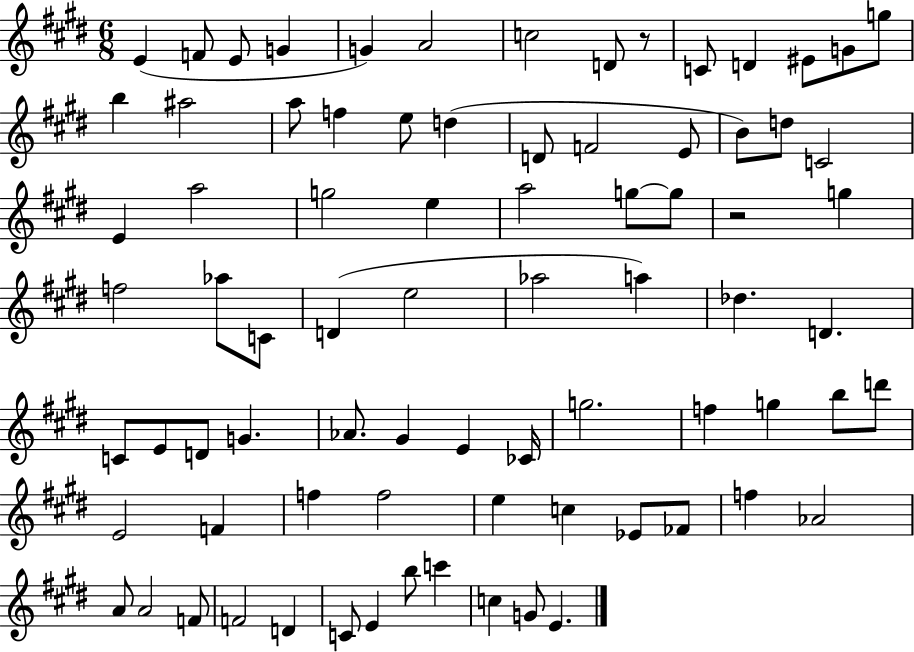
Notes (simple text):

E4/q F4/e E4/e G4/q G4/q A4/h C5/h D4/e R/e C4/e D4/q E#4/e G4/e G5/e B5/q A#5/h A5/e F5/q E5/e D5/q D4/e F4/h E4/e B4/e D5/e C4/h E4/q A5/h G5/h E5/q A5/h G5/e G5/e R/h G5/q F5/h Ab5/e C4/e D4/q E5/h Ab5/h A5/q Db5/q. D4/q. C4/e E4/e D4/e G4/q. Ab4/e. G#4/q E4/q Cb4/s G5/h. F5/q G5/q B5/e D6/e E4/h F4/q F5/q F5/h E5/q C5/q Eb4/e Fb4/e F5/q Ab4/h A4/e A4/h F4/e F4/h D4/q C4/e E4/q B5/e C6/q C5/q G4/e E4/q.